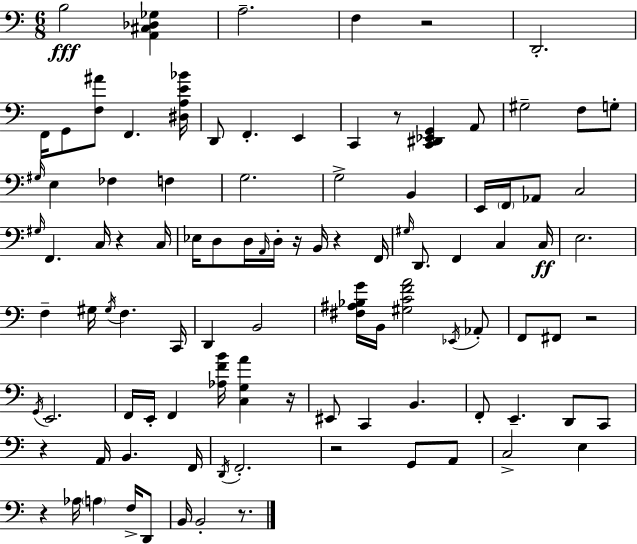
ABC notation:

X:1
T:
M:6/8
L:1/8
K:Am clef=bass
!fff!B,4 [A,,^C,_D,_G,]2 | !tenuto!A,6 | F,2 z4 | .D,,6 |
F,,/2 G,, [F,^A] F,,3 [^D,=A,E_B]/2 | D,, .F,,3 E,,2 | C,,2 z [C,,^D,,_E,,G,,]2 A,, | !tenuto!^G,4 F, .=G, |
{^G,/2} E,2 _F,2 =F,2 | G,6 | !accent!G,4 B,,2 | E,,/2 F,,/2 _A,, C,4 |
{^G,/2} F,,3 C,/2 z2 C,/2 | _E,/2 D, D,/2 {A,,/2} .D,/2 z/2 B,,/2 z2 F,,/2 | {^G,/2} D,,3/2 F,,2 C,2 !ff!C,/2 | E,6 |
!tenuto!F,2 ^G,/2 {/^G,/2} F,3 C,,/2 | D,,2 B,,4 | [^F,^A,_B,G]/2 =B,,/2 [^G,C=F=A]4 {/_E,,/2} ._A,, | F,, ^F,, z4 |
{/G,,/2} E,,6 | F,,/2 .E,,/2 F,,2 [_A,FB]/2 [C,G,=A]2 z/2 | ^E,, C,,2 B,,3 | .F,, !tenuto!E,,3 D,, C,, |
z2 A,,/2 B,,3 F,,/2 | {/D,,/2} .F,,6 | z4 G,, A,, | !accent!C,4 E,2 |
z2 _A,/2 =A,2 !accent!F,/2 D,, | B,,/2 .B,,4 z3/2 |]